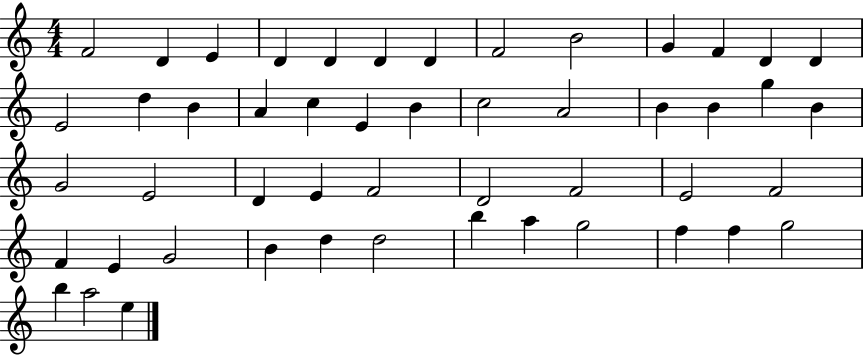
{
  \clef treble
  \numericTimeSignature
  \time 4/4
  \key c \major
  f'2 d'4 e'4 | d'4 d'4 d'4 d'4 | f'2 b'2 | g'4 f'4 d'4 d'4 | \break e'2 d''4 b'4 | a'4 c''4 e'4 b'4 | c''2 a'2 | b'4 b'4 g''4 b'4 | \break g'2 e'2 | d'4 e'4 f'2 | d'2 f'2 | e'2 f'2 | \break f'4 e'4 g'2 | b'4 d''4 d''2 | b''4 a''4 g''2 | f''4 f''4 g''2 | \break b''4 a''2 e''4 | \bar "|."
}